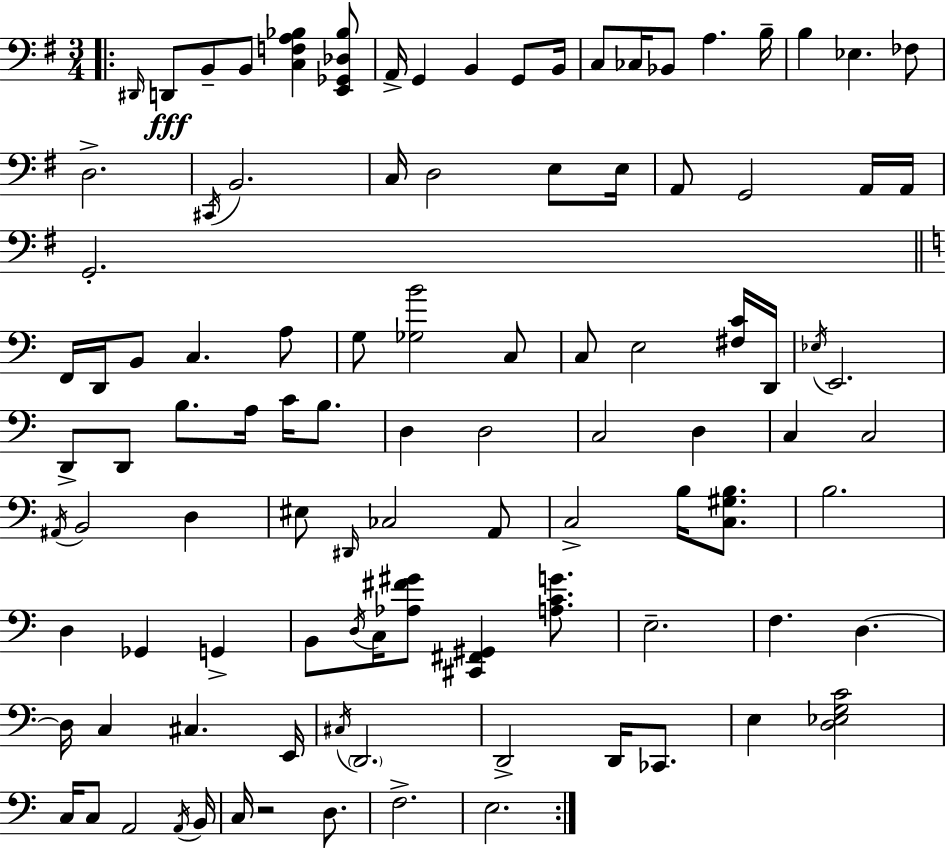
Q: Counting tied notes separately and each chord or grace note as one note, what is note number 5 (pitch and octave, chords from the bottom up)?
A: [C3,F3,A3,Bb3]